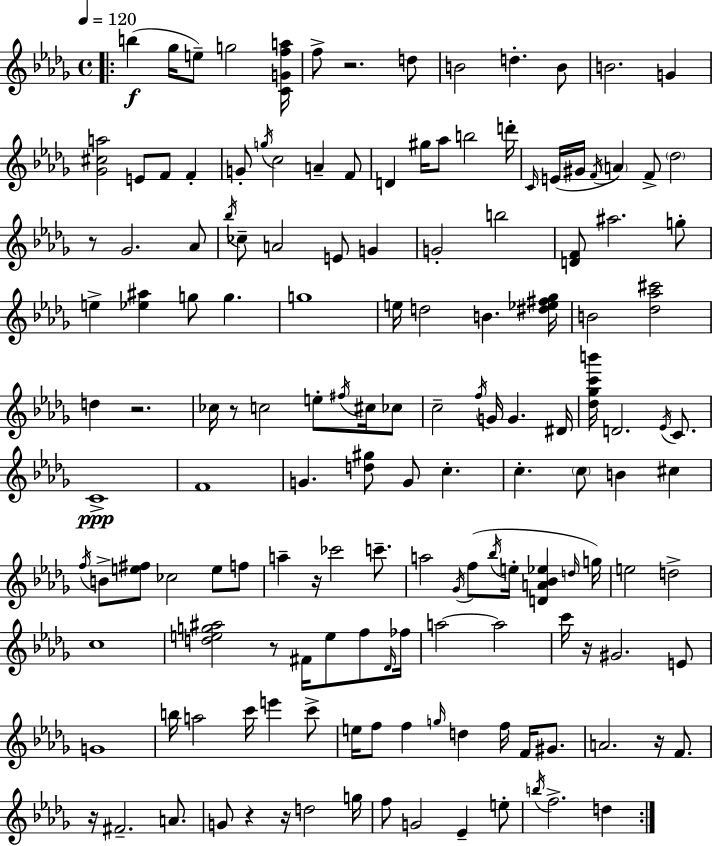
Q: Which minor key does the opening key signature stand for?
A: Bb minor